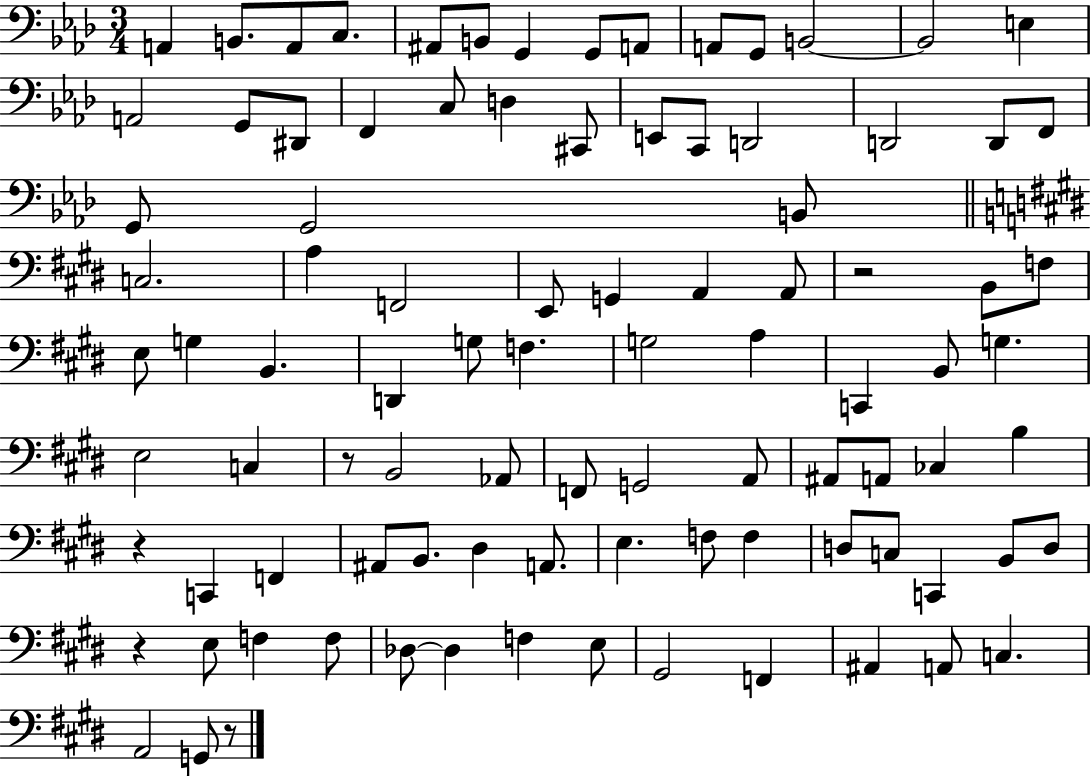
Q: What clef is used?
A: bass